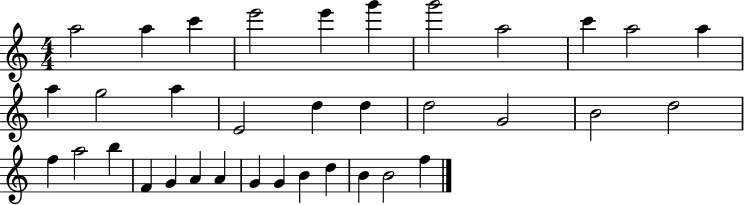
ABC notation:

X:1
T:
M:4/4
L:1/8
K:C
a4 a2 c'2 | e'4 e'2 g'2 | g'4 a4 | c'2 a4 a2 |
a2 g4 a2 | E4 d2 d2 | d4 G4 | B4 d4 |
f2 a4 b2 | F2 G2 A2 A2 | G2 G2 B2 d2 | B2 B4 f2 |]